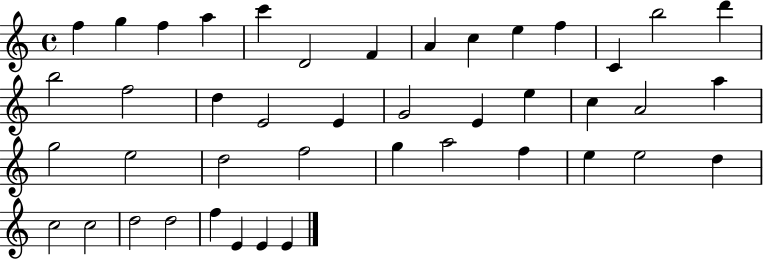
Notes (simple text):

F5/q G5/q F5/q A5/q C6/q D4/h F4/q A4/q C5/q E5/q F5/q C4/q B5/h D6/q B5/h F5/h D5/q E4/h E4/q G4/h E4/q E5/q C5/q A4/h A5/q G5/h E5/h D5/h F5/h G5/q A5/h F5/q E5/q E5/h D5/q C5/h C5/h D5/h D5/h F5/q E4/q E4/q E4/q